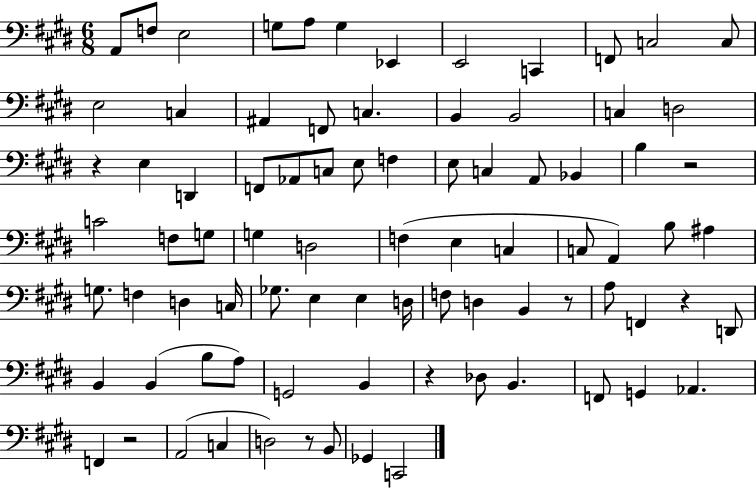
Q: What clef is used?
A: bass